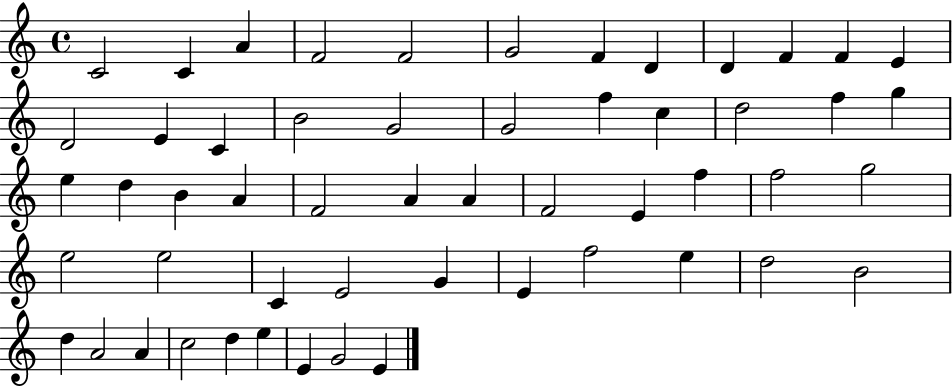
{
  \clef treble
  \time 4/4
  \defaultTimeSignature
  \key c \major
  c'2 c'4 a'4 | f'2 f'2 | g'2 f'4 d'4 | d'4 f'4 f'4 e'4 | \break d'2 e'4 c'4 | b'2 g'2 | g'2 f''4 c''4 | d''2 f''4 g''4 | \break e''4 d''4 b'4 a'4 | f'2 a'4 a'4 | f'2 e'4 f''4 | f''2 g''2 | \break e''2 e''2 | c'4 e'2 g'4 | e'4 f''2 e''4 | d''2 b'2 | \break d''4 a'2 a'4 | c''2 d''4 e''4 | e'4 g'2 e'4 | \bar "|."
}